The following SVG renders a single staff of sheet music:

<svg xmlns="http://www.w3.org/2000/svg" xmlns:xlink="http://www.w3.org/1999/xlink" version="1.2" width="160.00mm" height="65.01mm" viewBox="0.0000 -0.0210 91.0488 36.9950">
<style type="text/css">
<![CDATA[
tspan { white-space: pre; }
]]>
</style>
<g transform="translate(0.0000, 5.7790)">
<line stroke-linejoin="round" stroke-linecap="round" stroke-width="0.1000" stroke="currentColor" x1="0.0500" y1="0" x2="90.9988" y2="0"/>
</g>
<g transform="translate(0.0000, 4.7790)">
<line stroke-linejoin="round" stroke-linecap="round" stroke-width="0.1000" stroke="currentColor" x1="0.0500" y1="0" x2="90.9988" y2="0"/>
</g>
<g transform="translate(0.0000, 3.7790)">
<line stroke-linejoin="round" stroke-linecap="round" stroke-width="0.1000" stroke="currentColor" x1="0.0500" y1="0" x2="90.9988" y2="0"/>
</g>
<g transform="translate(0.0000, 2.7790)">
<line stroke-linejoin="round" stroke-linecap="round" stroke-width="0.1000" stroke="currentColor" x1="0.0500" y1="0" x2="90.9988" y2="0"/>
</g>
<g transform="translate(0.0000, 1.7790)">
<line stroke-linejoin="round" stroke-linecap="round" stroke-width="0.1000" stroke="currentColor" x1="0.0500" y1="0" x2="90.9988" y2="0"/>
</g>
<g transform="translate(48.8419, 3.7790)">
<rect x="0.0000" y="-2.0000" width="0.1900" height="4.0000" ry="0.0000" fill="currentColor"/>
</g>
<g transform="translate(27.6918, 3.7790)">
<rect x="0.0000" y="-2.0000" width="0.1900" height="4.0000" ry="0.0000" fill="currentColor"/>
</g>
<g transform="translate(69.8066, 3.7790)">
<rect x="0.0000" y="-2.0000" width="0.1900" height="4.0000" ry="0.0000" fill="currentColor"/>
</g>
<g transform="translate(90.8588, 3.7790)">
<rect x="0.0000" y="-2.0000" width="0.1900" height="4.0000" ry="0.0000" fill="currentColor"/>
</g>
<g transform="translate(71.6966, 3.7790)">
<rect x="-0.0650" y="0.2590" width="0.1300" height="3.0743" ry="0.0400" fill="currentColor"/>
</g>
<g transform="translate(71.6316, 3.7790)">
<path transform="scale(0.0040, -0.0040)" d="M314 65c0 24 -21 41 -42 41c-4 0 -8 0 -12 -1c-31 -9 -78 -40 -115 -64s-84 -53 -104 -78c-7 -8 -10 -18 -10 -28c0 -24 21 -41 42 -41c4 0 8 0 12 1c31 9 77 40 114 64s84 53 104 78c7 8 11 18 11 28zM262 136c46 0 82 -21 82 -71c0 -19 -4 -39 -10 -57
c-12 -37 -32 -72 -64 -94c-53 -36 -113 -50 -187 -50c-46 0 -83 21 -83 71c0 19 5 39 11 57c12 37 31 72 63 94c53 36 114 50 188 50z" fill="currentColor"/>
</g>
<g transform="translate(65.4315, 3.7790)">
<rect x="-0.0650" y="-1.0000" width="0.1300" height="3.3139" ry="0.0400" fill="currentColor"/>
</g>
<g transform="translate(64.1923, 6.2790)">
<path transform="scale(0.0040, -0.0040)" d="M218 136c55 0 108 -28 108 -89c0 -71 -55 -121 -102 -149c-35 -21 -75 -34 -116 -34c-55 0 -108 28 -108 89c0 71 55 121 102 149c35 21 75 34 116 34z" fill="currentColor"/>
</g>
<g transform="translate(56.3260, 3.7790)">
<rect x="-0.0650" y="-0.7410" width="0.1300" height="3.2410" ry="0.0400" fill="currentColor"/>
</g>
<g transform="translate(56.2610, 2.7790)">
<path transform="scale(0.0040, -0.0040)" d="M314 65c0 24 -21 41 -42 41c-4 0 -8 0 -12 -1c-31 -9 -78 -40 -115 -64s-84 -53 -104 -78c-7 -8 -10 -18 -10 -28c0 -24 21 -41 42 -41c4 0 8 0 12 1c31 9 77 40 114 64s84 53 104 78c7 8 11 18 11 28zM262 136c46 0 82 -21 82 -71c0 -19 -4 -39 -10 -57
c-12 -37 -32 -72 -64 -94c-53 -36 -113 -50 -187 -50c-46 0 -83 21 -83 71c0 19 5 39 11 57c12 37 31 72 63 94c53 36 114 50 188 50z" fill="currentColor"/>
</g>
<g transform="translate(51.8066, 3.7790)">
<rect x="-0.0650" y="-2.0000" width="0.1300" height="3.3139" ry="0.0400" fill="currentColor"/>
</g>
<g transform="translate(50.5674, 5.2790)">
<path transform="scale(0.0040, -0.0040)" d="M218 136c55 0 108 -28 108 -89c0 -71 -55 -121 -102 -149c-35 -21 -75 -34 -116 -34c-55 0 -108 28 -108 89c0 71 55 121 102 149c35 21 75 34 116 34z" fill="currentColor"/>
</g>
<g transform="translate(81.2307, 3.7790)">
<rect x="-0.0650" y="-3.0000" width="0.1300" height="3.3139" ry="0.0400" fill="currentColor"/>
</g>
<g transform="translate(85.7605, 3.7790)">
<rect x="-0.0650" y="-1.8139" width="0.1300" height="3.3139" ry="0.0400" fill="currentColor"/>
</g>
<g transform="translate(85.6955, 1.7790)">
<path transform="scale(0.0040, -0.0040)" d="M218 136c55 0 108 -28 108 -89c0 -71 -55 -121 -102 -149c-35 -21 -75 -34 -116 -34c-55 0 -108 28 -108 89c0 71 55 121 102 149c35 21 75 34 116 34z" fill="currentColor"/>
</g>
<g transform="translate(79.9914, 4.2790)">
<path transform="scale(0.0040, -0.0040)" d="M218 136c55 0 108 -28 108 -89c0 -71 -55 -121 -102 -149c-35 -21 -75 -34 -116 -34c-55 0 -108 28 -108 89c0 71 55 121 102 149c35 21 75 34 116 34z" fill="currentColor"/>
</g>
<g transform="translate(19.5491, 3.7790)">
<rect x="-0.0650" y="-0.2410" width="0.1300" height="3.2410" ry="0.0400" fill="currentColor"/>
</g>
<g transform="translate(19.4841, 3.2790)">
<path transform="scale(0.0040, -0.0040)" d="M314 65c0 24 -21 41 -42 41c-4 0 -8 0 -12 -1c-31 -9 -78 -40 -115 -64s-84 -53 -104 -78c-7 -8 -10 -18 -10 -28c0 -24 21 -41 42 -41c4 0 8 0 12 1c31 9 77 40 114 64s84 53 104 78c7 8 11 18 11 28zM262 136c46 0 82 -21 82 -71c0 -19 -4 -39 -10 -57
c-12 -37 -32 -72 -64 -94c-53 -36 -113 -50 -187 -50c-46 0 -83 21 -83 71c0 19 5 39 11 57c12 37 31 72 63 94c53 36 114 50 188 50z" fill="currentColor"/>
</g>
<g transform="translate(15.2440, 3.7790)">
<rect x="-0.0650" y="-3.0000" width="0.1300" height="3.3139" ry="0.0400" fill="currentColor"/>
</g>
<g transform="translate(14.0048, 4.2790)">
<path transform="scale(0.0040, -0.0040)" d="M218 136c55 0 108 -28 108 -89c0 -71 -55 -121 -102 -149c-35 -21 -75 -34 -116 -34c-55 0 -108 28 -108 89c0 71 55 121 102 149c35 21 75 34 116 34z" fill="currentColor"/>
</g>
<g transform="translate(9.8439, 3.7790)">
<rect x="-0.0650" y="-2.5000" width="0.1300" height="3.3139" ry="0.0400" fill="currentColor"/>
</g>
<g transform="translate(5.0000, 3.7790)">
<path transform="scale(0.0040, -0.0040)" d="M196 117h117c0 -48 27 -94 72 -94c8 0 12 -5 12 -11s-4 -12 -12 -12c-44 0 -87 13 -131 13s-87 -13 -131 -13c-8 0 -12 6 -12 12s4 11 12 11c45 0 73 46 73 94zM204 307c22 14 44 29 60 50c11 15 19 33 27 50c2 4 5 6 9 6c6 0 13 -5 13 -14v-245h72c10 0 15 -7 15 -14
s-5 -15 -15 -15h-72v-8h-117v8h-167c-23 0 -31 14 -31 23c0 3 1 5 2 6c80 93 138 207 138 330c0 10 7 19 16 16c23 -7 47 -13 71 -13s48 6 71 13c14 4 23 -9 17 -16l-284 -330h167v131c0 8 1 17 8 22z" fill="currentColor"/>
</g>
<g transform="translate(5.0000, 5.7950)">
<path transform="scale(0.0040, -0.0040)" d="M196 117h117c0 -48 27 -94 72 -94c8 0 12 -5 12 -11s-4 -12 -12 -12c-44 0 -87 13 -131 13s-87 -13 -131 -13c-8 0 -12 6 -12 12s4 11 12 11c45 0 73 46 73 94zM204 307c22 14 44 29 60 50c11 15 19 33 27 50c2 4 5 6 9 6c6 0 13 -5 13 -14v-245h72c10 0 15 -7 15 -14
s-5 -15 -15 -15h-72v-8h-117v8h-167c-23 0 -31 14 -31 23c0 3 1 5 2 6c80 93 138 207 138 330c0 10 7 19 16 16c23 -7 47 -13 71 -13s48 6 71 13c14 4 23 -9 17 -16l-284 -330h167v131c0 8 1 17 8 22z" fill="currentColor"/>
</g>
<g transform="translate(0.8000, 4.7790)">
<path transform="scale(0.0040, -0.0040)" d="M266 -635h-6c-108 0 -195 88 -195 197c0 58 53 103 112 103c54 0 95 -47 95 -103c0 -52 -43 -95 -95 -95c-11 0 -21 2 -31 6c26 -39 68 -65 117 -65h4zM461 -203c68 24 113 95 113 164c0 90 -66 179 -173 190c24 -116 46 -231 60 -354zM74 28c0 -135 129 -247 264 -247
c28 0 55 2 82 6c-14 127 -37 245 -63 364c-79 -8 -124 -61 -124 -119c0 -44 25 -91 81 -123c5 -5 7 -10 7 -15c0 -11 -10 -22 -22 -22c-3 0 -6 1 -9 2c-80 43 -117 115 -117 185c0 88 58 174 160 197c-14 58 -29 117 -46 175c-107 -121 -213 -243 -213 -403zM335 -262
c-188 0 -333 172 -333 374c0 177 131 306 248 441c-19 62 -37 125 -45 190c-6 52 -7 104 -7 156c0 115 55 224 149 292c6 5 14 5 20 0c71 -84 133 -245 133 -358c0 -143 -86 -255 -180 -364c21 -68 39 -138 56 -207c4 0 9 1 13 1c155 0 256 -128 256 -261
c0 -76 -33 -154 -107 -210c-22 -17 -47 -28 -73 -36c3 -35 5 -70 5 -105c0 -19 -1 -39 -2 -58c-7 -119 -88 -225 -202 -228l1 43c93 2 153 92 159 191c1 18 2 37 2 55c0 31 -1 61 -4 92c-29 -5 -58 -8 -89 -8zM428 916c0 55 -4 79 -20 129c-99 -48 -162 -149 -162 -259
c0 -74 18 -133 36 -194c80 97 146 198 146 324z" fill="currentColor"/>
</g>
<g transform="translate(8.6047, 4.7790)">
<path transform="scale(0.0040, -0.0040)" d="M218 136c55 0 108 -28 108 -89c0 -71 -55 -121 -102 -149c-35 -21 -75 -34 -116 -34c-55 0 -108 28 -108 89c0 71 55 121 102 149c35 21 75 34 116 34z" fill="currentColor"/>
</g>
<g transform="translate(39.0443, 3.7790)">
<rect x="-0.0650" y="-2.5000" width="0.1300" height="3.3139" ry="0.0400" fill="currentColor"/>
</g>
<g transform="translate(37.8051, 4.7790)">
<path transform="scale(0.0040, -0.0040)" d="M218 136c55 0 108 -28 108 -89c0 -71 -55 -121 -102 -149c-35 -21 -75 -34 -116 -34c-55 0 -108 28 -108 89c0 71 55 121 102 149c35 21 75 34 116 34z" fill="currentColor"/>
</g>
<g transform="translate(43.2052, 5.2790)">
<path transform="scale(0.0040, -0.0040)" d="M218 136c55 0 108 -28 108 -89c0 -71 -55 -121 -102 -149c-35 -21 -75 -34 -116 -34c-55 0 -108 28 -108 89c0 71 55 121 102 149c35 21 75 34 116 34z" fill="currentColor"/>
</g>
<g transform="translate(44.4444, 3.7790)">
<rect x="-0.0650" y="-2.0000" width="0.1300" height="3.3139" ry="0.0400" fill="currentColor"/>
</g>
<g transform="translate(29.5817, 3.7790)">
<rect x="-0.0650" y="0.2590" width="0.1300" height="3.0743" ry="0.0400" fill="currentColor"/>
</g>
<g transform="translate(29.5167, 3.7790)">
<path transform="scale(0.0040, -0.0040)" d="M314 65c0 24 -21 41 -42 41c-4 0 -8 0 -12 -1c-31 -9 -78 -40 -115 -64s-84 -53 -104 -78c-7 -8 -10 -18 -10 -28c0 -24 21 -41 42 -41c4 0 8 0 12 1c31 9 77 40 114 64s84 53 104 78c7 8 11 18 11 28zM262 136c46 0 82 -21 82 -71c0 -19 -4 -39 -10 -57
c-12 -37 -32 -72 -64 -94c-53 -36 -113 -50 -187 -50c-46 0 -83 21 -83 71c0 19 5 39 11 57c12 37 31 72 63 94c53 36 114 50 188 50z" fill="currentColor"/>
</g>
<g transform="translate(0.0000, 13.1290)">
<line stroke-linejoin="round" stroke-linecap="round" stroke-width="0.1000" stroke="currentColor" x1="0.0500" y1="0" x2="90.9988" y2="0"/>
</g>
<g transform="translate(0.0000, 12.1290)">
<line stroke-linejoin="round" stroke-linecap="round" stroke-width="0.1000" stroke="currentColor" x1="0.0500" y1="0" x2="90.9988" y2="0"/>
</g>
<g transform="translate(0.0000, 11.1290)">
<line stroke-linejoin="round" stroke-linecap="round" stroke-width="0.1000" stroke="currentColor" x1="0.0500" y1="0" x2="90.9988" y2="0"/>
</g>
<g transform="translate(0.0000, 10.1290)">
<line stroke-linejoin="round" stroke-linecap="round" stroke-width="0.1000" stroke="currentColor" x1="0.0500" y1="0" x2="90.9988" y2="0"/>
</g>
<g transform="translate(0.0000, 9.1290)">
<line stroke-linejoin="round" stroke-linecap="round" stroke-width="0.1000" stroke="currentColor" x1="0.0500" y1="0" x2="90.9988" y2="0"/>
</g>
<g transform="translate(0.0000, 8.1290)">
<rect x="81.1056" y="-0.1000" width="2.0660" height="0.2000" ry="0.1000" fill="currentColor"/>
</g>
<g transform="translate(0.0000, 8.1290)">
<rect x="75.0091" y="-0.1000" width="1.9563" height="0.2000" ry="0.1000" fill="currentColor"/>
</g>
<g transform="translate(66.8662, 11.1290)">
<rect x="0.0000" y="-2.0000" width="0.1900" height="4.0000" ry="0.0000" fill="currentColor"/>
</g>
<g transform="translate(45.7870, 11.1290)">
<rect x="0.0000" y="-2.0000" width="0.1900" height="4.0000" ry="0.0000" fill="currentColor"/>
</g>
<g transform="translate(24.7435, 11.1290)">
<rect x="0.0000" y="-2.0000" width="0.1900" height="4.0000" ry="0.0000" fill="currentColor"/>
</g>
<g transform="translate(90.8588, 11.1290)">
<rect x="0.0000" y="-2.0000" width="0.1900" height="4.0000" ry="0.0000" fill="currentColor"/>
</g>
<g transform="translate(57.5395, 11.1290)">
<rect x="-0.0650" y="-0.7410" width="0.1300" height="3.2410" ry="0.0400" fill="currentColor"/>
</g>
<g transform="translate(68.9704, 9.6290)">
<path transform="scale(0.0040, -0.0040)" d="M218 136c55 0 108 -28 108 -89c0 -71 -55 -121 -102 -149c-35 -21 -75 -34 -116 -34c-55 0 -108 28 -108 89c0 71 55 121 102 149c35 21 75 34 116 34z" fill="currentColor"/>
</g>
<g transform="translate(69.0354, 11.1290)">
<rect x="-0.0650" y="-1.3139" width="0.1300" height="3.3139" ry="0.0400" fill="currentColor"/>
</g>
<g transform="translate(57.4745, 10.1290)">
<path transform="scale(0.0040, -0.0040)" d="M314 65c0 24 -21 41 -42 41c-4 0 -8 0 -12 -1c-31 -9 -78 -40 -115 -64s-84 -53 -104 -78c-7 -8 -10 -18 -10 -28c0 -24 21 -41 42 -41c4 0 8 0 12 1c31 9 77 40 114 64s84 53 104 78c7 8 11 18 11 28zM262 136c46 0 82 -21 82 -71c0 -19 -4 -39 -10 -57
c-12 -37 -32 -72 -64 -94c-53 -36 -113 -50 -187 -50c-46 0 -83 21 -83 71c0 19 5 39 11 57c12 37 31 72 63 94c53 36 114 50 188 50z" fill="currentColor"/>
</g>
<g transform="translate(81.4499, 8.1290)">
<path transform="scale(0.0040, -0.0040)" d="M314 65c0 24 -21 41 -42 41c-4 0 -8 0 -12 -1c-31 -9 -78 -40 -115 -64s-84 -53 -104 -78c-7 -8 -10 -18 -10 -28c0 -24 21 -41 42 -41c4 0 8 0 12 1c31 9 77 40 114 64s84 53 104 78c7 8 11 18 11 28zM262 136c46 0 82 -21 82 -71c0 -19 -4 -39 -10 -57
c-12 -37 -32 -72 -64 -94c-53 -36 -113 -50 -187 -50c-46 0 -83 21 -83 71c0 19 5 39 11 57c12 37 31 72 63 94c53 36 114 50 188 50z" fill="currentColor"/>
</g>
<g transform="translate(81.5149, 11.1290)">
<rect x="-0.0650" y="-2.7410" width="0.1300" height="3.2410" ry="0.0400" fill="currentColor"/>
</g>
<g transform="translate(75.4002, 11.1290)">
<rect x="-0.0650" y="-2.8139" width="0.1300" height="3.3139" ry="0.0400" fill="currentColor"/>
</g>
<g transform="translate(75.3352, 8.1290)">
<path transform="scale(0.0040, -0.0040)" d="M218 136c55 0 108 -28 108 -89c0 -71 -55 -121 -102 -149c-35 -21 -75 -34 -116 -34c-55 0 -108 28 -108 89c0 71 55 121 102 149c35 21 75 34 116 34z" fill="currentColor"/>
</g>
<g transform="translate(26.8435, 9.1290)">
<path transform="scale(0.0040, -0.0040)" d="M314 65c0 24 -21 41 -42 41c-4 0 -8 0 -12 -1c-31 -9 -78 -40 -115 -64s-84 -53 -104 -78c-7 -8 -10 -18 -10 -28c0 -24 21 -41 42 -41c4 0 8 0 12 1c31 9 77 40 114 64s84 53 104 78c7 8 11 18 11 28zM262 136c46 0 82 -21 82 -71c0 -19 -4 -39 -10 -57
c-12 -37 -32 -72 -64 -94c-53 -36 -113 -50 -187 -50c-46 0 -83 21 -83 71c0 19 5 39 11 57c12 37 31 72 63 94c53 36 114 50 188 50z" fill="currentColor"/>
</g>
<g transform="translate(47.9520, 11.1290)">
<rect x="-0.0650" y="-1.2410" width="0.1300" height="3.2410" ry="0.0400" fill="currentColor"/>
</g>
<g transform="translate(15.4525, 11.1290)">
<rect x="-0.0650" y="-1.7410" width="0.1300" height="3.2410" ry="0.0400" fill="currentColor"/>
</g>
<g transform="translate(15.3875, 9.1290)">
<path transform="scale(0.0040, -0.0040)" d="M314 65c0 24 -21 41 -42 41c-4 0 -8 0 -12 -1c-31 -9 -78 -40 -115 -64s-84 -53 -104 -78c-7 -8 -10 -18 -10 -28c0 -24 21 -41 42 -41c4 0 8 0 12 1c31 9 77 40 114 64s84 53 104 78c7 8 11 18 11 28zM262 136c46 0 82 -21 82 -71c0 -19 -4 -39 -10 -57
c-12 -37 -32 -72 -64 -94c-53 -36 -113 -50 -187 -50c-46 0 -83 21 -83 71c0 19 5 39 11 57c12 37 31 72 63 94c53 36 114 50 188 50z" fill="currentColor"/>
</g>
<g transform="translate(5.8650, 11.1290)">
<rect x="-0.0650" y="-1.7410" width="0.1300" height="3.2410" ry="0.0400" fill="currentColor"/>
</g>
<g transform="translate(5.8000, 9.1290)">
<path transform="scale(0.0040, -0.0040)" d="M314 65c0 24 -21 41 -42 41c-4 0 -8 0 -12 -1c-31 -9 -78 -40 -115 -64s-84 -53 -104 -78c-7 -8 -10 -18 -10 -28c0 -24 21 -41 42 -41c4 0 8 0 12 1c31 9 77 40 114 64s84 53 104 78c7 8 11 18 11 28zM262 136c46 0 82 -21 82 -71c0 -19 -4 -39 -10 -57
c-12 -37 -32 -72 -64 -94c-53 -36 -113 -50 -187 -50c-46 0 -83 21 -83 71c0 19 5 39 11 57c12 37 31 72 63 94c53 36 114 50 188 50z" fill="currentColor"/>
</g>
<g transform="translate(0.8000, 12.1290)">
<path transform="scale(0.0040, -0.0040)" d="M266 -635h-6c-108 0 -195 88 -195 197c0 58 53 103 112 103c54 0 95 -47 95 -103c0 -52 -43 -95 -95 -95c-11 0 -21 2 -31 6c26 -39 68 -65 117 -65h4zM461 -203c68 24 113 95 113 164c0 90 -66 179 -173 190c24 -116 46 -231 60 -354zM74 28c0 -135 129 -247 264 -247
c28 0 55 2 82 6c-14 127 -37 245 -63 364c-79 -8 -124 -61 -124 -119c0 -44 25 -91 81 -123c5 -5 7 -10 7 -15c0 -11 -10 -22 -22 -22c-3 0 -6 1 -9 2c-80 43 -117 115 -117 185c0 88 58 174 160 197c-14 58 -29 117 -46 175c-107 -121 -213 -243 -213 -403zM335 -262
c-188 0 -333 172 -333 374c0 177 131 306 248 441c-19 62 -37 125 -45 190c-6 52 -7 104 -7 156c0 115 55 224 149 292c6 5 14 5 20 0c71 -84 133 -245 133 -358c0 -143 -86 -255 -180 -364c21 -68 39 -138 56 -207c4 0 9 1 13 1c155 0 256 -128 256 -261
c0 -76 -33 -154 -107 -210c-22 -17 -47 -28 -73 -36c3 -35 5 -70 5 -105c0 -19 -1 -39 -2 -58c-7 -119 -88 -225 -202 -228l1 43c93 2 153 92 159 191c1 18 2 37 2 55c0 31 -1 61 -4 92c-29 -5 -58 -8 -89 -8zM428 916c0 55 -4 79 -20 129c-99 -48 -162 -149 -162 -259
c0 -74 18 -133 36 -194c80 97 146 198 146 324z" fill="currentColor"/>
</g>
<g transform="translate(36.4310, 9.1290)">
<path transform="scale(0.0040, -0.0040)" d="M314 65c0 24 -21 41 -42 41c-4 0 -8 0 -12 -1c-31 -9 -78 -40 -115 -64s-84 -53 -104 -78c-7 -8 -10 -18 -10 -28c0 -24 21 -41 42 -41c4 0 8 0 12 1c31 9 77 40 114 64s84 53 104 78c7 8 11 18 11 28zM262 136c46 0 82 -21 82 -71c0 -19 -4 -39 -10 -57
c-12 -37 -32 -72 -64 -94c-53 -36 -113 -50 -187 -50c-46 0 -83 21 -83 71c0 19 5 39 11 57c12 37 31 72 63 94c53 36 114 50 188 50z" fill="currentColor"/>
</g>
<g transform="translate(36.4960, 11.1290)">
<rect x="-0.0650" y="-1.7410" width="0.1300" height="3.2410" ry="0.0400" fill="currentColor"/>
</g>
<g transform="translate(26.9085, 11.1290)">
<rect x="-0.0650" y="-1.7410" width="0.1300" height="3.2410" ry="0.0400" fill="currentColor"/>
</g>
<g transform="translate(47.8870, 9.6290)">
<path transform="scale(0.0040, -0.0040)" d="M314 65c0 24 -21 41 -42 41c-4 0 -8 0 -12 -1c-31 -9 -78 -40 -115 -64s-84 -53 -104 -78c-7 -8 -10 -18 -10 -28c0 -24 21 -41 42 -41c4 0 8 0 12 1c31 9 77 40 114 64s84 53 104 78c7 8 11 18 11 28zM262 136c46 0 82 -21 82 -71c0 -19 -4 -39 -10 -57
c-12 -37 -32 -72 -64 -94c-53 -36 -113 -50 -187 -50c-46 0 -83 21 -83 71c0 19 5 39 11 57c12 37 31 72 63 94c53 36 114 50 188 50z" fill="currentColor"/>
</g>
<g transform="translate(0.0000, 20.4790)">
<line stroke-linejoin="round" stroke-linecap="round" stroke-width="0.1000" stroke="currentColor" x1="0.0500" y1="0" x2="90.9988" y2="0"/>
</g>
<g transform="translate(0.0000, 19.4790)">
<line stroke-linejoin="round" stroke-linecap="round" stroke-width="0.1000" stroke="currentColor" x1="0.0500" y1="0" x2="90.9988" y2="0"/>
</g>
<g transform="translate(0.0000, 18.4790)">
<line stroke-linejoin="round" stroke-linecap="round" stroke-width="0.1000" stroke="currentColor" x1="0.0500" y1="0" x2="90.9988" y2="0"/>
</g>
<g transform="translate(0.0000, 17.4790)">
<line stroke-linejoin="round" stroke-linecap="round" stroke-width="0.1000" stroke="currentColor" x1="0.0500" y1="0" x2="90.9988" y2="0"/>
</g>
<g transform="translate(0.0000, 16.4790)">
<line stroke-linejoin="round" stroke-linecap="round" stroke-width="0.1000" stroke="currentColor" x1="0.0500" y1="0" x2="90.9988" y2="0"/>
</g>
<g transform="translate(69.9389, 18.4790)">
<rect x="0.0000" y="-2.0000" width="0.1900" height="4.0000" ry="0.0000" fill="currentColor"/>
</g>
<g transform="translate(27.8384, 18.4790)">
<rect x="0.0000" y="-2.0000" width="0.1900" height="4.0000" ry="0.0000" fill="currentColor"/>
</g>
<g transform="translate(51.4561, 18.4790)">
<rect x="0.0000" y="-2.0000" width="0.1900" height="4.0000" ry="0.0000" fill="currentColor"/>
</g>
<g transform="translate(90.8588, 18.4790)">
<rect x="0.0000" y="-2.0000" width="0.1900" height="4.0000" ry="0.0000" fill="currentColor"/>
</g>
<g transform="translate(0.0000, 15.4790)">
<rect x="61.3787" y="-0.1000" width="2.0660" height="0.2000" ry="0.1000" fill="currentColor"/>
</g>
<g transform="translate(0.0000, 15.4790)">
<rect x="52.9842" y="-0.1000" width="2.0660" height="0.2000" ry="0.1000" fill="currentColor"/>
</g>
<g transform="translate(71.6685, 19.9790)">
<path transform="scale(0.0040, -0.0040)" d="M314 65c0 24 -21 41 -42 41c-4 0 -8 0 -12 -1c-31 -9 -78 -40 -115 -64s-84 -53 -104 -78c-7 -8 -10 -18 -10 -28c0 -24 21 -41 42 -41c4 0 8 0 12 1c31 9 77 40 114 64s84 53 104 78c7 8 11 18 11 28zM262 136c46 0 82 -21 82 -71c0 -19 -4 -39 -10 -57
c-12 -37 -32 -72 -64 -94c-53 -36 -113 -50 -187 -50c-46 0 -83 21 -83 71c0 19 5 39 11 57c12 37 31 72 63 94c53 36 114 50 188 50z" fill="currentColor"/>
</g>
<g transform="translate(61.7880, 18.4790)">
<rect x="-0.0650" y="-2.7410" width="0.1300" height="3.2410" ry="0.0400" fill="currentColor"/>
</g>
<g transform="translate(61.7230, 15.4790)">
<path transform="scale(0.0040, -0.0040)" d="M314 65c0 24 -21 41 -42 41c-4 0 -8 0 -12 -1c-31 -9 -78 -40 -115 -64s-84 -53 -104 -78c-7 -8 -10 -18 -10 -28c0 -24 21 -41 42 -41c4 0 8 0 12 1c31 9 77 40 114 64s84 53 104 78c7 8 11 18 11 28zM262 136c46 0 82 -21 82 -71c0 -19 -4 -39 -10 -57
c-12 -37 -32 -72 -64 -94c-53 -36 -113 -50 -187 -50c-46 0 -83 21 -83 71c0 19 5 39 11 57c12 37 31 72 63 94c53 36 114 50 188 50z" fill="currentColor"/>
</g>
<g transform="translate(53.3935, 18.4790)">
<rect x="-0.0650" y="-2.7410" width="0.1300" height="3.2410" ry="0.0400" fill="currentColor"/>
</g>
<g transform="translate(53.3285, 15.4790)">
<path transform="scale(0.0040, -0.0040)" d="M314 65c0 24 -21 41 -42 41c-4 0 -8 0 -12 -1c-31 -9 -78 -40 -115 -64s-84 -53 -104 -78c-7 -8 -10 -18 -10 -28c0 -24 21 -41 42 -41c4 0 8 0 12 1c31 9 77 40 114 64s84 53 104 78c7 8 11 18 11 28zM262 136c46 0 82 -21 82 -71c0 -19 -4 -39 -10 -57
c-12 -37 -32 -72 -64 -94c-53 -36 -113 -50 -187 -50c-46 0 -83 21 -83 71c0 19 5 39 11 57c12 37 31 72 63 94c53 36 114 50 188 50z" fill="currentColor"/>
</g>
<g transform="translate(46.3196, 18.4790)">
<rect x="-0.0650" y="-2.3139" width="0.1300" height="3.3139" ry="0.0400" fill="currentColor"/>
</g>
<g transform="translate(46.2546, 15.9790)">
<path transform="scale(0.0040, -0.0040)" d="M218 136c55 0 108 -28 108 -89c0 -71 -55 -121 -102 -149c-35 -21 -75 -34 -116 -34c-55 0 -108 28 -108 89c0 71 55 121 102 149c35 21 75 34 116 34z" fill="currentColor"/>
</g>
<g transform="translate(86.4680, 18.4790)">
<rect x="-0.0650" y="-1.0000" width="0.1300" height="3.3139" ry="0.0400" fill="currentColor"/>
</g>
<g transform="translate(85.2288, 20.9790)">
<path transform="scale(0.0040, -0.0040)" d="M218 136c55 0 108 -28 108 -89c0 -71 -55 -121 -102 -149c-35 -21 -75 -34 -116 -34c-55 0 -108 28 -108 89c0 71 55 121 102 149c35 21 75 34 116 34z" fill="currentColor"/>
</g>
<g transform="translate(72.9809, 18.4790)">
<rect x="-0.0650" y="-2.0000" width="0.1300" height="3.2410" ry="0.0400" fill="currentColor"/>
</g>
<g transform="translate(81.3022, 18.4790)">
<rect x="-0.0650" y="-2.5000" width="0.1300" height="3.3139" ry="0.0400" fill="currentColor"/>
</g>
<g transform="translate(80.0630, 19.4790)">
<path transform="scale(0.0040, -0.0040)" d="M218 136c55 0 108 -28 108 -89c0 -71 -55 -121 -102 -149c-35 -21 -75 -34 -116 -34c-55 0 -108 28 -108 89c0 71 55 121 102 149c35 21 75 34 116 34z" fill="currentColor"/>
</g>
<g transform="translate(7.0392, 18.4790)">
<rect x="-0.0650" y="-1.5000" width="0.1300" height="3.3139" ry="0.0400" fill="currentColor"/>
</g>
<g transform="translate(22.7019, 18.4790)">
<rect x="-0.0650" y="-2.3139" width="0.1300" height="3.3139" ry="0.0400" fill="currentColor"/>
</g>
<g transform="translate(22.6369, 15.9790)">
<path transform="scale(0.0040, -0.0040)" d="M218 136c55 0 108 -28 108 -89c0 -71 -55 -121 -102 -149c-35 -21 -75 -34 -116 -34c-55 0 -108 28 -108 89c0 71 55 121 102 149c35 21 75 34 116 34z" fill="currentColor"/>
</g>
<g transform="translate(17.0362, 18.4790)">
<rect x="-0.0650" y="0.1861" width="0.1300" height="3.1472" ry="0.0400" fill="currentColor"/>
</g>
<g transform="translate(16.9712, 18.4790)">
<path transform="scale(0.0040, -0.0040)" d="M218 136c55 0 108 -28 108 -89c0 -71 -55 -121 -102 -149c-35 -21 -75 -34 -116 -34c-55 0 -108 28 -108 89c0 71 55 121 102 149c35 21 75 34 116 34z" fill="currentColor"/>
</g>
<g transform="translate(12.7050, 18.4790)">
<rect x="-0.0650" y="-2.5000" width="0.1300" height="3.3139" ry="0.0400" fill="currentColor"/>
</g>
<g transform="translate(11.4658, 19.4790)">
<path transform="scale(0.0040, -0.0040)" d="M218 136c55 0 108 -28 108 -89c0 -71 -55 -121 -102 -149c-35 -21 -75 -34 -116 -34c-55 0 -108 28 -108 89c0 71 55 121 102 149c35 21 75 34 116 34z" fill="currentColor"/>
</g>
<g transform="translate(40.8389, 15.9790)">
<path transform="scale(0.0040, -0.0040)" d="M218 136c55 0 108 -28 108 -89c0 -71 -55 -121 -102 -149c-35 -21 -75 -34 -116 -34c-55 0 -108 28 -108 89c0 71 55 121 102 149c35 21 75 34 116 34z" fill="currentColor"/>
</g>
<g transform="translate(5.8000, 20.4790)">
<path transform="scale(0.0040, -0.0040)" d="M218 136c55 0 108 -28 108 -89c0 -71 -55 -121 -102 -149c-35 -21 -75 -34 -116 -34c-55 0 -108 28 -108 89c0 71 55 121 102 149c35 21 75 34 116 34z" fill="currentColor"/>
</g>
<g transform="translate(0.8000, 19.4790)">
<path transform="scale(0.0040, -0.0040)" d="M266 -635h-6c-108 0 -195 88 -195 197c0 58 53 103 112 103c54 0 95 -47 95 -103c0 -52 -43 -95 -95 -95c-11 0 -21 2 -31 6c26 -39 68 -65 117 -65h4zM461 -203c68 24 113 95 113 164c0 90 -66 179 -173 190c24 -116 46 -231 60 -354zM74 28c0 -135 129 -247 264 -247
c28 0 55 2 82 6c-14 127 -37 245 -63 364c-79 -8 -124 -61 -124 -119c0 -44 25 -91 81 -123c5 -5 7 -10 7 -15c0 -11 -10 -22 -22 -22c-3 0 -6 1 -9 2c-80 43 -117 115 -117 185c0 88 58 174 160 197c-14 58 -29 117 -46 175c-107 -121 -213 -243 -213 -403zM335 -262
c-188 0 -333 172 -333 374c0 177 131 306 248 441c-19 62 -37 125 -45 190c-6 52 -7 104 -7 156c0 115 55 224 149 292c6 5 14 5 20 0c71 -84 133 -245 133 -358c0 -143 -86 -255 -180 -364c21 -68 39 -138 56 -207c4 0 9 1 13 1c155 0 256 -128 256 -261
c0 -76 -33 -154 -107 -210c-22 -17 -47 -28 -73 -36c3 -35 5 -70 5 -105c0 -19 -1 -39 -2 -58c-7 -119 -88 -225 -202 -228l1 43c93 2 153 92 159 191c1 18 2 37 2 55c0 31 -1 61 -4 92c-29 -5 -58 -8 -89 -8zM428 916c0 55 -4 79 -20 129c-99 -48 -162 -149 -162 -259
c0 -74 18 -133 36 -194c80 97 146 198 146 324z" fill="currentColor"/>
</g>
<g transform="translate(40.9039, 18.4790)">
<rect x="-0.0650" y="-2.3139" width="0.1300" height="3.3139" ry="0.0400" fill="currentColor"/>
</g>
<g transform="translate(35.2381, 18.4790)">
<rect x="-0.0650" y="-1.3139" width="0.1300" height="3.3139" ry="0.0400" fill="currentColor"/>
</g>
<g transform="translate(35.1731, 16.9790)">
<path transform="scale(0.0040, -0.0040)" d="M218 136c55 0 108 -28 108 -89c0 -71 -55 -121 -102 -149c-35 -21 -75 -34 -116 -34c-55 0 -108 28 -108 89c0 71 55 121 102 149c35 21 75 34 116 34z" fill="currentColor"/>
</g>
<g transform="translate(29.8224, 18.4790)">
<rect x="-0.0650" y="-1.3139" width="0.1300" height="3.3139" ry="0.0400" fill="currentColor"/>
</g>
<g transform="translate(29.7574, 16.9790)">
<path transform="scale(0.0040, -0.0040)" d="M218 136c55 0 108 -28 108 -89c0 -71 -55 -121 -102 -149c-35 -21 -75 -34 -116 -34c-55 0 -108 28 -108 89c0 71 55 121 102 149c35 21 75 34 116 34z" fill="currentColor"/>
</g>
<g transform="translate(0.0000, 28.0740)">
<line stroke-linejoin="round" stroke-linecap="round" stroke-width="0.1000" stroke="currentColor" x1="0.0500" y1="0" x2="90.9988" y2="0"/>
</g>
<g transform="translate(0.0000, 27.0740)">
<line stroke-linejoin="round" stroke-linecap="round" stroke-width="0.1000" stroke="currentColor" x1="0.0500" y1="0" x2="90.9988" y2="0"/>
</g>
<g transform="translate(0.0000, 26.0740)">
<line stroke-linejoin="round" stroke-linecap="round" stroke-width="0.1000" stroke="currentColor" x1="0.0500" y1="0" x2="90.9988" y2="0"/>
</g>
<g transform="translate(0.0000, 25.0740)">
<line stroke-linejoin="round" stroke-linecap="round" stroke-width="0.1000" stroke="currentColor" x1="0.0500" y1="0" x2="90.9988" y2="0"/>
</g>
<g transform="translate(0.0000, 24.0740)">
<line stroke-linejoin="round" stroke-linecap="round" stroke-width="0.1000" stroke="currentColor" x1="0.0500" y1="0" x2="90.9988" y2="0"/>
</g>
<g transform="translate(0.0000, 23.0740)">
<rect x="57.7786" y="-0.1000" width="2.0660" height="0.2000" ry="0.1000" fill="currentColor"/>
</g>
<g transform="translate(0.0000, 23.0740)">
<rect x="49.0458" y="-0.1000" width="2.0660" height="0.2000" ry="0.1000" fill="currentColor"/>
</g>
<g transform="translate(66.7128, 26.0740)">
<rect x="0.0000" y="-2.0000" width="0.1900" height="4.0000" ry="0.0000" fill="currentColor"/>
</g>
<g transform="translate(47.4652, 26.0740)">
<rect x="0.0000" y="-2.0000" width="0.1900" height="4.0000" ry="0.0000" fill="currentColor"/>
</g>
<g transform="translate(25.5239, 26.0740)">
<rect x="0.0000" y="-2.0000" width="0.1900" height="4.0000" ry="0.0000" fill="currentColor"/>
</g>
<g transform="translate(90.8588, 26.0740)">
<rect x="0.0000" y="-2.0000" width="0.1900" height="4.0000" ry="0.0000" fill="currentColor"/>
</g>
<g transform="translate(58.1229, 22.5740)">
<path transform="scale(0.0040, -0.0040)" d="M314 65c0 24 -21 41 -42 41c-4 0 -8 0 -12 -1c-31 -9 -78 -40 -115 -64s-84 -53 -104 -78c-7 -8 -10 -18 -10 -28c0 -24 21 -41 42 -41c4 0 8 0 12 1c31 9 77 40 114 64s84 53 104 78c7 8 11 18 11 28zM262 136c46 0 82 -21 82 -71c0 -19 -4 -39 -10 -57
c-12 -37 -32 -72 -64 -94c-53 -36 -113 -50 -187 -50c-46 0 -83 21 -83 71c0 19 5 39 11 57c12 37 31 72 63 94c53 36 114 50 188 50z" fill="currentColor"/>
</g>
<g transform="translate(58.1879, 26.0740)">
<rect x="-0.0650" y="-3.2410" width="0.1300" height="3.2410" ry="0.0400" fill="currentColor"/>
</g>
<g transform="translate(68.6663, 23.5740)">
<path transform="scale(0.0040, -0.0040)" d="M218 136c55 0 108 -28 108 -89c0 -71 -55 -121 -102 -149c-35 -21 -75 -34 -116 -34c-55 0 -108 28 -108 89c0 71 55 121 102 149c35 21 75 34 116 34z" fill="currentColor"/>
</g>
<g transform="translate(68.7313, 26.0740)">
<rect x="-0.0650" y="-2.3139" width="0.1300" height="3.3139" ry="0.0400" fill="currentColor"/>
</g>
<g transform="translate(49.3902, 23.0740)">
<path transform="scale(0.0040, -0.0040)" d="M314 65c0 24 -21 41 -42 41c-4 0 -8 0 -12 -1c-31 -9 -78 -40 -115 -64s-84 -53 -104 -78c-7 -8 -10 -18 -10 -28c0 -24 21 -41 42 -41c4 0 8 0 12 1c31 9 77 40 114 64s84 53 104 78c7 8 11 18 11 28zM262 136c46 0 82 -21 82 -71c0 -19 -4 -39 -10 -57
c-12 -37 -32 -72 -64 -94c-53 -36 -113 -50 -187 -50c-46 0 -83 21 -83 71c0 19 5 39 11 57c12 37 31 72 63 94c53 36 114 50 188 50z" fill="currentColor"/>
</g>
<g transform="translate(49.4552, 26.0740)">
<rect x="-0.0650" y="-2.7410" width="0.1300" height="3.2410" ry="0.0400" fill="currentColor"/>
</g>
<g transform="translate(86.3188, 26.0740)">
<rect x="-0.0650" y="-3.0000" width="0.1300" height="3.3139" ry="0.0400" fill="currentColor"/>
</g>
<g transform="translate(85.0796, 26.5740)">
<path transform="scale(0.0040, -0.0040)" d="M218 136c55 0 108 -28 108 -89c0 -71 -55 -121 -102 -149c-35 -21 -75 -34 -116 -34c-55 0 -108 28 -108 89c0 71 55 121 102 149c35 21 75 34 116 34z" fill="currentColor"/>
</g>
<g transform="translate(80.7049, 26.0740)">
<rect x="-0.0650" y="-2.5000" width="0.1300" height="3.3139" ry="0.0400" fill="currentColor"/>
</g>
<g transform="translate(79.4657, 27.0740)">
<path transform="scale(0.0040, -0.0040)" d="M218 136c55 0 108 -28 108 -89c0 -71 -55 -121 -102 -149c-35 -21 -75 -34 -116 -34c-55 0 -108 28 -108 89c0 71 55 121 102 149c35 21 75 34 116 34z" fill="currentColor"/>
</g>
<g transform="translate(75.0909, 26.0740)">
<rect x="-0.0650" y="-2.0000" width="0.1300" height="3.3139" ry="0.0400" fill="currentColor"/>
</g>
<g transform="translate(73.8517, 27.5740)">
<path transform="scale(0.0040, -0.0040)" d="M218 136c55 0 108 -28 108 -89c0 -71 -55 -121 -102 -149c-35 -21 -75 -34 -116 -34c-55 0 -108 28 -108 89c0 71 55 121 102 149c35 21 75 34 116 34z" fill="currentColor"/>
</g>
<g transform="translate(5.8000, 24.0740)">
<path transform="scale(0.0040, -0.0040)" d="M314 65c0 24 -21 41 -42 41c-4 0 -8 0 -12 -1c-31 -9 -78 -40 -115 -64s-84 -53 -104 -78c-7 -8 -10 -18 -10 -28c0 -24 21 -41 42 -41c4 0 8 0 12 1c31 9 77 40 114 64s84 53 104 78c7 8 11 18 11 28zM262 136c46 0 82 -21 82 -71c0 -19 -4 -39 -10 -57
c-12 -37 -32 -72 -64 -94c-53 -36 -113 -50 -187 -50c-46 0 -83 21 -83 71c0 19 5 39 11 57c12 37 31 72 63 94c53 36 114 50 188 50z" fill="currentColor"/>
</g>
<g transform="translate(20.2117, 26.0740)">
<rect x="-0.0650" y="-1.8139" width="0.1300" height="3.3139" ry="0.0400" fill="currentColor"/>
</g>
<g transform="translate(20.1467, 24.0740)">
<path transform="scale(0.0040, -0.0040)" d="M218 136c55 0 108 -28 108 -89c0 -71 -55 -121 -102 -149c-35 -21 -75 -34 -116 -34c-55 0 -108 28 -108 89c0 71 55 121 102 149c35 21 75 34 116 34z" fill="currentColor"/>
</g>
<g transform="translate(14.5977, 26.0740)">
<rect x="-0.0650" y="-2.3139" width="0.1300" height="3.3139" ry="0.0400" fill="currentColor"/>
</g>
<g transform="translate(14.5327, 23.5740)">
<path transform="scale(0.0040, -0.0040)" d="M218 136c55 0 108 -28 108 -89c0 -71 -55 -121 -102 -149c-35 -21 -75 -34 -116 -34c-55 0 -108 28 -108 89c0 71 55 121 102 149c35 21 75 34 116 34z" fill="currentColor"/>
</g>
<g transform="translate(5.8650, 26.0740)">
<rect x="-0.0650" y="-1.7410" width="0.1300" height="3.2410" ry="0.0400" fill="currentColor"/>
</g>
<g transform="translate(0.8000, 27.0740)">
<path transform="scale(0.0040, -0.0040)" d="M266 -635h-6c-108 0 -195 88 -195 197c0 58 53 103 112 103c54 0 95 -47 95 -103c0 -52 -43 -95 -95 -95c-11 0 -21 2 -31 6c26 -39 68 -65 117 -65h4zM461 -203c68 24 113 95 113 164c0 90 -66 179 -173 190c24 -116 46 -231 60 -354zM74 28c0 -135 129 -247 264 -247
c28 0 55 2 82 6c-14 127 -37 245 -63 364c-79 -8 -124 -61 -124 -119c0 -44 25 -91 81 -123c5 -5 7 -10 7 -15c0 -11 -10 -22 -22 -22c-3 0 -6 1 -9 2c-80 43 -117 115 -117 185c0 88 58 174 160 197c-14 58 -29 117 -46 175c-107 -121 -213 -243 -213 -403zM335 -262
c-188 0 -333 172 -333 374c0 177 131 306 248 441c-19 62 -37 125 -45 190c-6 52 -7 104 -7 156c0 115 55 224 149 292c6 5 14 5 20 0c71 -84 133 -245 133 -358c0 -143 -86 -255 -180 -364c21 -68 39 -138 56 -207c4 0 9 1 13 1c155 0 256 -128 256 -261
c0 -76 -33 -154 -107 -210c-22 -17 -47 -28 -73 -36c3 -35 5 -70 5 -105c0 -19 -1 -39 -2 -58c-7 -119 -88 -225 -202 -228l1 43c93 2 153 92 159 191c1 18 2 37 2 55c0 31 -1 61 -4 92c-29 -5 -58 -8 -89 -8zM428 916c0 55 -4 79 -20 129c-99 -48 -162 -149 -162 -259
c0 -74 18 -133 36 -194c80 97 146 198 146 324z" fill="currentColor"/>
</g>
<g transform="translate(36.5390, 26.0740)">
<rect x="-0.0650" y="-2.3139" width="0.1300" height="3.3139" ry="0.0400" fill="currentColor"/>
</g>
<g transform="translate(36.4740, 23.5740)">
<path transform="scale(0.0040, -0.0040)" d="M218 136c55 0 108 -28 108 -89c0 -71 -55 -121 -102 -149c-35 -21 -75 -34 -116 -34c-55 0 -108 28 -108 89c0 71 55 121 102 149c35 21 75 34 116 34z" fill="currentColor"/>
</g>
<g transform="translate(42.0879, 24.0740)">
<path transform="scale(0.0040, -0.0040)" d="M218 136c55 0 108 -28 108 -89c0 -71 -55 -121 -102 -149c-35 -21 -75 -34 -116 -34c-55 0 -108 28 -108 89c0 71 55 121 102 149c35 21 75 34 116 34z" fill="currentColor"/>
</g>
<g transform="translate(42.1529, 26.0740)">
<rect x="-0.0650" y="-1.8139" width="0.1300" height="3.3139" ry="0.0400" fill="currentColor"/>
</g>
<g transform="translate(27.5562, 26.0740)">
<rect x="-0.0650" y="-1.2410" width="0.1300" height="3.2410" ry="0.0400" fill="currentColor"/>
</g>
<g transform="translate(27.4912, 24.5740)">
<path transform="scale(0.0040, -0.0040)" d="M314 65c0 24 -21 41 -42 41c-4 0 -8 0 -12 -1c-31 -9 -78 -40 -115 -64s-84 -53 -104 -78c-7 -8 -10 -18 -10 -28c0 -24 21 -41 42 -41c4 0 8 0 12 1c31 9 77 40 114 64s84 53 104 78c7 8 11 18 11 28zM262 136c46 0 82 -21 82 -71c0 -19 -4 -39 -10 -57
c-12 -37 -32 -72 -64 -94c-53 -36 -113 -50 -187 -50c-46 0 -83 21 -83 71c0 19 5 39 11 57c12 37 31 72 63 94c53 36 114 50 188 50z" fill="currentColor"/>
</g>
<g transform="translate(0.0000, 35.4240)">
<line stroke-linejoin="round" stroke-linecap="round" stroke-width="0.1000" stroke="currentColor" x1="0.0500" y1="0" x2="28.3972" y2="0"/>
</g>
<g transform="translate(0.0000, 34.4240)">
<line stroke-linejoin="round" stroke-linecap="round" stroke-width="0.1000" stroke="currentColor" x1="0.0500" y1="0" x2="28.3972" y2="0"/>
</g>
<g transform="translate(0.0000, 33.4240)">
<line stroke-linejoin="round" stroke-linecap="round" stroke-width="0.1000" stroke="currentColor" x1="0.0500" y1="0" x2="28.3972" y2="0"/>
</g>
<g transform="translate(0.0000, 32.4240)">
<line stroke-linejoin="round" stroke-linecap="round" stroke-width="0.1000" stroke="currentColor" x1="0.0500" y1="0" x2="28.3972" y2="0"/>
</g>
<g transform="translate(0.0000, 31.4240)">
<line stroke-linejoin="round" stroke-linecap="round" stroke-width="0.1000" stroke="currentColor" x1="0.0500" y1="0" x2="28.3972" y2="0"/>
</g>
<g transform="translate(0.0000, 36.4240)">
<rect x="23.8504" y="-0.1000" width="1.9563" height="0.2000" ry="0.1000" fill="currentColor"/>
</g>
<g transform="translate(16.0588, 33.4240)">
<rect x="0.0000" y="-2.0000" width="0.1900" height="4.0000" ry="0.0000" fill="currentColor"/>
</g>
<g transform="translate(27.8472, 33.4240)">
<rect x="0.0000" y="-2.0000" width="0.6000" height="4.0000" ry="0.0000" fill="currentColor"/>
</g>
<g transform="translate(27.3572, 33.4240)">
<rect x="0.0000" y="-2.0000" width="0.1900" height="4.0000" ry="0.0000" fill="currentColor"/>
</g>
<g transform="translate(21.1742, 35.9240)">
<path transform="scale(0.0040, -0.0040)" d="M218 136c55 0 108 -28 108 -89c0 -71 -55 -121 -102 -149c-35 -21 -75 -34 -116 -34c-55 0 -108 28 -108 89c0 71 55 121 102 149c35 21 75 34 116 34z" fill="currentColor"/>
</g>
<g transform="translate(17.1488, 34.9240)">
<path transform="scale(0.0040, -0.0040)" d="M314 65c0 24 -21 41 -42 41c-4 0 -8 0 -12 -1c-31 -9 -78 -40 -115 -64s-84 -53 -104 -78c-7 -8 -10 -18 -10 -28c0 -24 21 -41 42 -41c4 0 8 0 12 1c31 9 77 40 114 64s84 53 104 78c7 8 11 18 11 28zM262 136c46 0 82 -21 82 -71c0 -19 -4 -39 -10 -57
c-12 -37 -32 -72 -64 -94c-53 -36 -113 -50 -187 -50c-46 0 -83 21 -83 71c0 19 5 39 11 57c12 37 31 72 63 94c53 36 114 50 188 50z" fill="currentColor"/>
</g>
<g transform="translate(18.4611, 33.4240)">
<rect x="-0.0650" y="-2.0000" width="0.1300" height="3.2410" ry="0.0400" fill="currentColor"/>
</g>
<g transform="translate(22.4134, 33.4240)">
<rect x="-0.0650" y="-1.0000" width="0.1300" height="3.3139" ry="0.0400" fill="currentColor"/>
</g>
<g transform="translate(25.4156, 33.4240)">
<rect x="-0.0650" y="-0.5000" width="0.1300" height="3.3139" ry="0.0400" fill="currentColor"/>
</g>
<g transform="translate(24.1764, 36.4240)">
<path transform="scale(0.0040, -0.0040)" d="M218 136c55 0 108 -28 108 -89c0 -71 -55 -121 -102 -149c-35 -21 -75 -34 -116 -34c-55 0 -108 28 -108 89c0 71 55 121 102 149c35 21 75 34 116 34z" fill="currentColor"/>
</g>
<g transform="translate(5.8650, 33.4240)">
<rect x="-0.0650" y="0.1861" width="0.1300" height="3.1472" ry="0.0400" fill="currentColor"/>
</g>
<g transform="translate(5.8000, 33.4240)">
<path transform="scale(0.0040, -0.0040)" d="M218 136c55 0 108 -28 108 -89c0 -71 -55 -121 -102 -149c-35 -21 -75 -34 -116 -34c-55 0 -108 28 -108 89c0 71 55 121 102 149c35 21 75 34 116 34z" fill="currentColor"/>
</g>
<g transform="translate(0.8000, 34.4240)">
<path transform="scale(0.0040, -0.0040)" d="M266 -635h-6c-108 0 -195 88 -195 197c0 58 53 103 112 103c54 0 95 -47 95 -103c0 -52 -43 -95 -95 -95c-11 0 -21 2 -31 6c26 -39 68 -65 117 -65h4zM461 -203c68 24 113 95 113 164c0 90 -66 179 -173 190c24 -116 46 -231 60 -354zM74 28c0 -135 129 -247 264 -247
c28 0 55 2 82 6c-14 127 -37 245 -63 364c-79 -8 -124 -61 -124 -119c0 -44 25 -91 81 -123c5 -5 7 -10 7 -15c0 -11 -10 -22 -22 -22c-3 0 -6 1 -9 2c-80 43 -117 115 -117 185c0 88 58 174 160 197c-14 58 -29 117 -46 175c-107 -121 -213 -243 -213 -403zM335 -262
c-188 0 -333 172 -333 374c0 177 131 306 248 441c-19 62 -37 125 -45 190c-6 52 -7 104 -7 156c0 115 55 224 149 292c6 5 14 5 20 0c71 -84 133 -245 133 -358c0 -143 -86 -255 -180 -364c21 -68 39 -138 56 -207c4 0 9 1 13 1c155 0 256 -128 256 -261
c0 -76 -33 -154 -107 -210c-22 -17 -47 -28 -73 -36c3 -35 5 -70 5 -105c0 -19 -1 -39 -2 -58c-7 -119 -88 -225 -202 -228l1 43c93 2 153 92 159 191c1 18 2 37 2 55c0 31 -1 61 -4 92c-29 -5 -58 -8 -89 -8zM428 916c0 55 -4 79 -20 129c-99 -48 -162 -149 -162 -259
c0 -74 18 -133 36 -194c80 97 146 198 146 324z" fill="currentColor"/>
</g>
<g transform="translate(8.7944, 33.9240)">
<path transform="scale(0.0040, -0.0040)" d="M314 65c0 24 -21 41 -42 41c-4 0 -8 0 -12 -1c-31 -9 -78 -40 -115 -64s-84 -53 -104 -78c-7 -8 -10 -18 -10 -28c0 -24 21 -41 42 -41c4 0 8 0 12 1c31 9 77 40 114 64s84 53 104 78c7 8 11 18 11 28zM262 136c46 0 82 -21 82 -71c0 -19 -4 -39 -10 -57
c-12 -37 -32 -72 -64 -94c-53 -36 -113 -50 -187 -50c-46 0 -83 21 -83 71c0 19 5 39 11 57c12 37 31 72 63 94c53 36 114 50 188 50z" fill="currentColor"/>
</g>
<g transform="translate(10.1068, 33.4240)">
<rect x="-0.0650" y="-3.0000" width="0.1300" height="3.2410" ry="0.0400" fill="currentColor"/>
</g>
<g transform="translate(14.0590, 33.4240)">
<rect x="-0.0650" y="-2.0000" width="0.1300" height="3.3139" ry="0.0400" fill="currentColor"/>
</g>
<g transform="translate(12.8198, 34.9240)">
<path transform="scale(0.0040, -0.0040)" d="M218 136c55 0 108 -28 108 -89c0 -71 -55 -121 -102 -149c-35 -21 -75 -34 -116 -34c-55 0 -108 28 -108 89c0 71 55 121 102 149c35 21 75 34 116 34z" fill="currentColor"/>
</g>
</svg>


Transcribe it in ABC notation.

X:1
T:
M:4/4
L:1/8
K:C
G2 A2 c4 | B4 G2 F2 | F2 d4 D2 | B4 A2 f2 |
f4 f4 | f4 f4 | e4 d4 | e2 a2 a4 |
E2 G2 B2 g2 | e2 e2 g2 g2 | a4 a4 | F4 G2 D2 |
f4 g2 f2 | e4 g2 f2 | a4 b4 | g2 F2 G2 A2 |
B2 A4 F2 | F4 D2 C2 |]